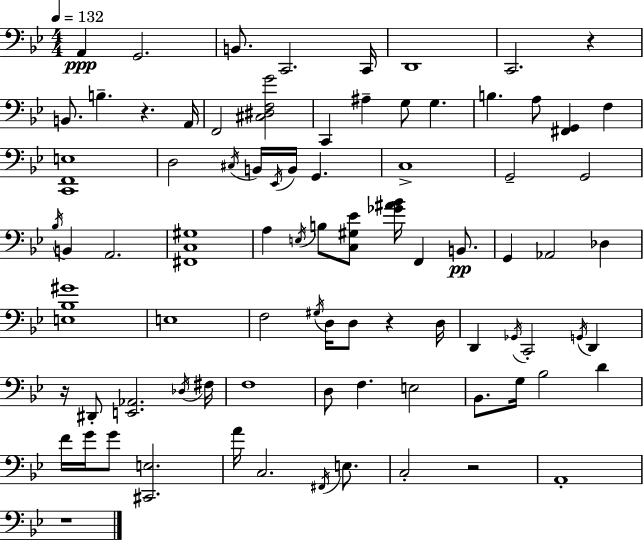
A2/q G2/h. B2/e. C2/h. C2/s D2/w C2/h. R/q B2/e. B3/q. R/q. A2/s F2/h [C#3,D#3,F3,G4]/h C2/q A#3/q G3/e G3/q. B3/q. A3/e [F#2,G2]/q F3/q [C2,F2,E3]/w D3/h {C#3/s} B2/s {Eb2/s} B2/s G2/q. C3/w G2/h G2/h {Bb3/s} B2/q A2/h. [F#2,C3,G#3]/w A3/q {E3/s} B3/e [C3,G#3,Eb4]/e [Gb4,A#4,Bb4]/s F2/q B2/e. G2/q Ab2/h Db3/q [E3,Bb3,G#4]/w E3/w F3/h {G#3/s} D3/s D3/e R/q D3/s D2/q {Gb2/s} C2/h {G2/s} D2/q R/s D#2/e [E2,Ab2]/h. {Db3/s} F#3/s F3/w D3/e F3/q. E3/h Bb2/e. G3/s Bb3/h D4/q F4/s G4/s G4/e [C#2,E3]/h. A4/s C3/h. {F#2/s} E3/e. C3/h R/h A2/w R/w